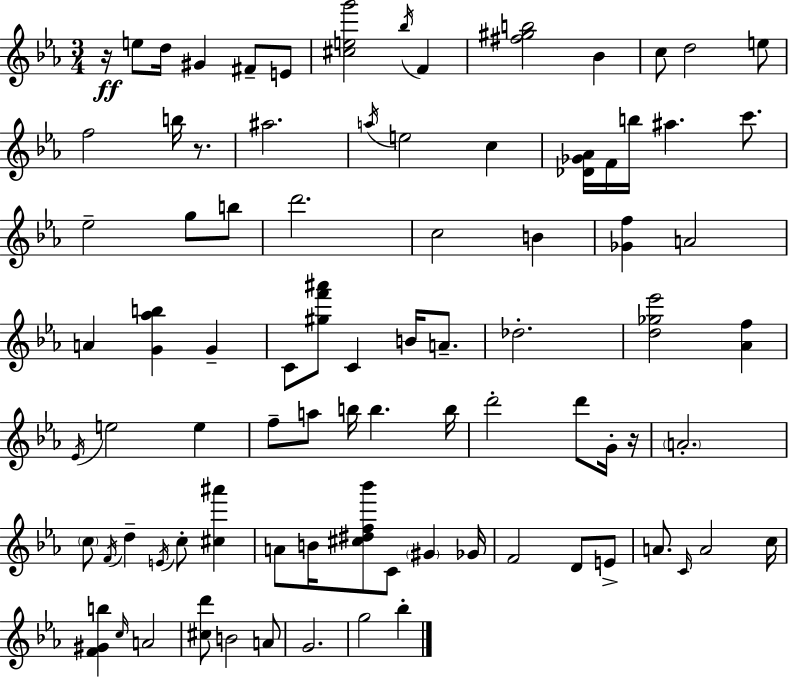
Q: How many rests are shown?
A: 3